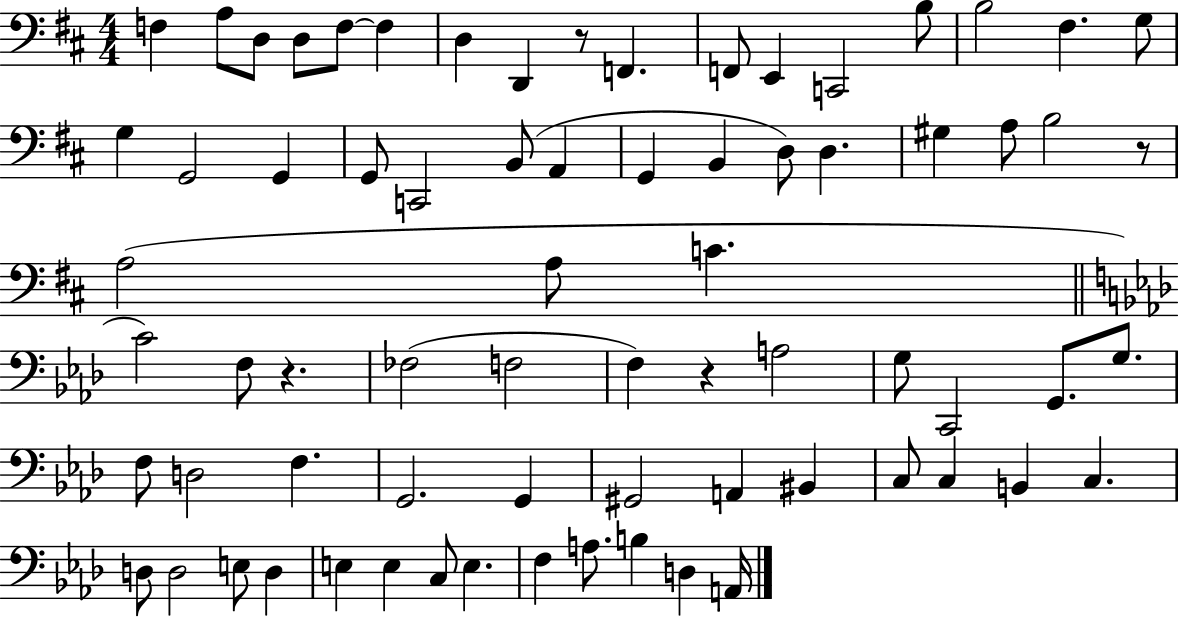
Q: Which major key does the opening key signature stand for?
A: D major